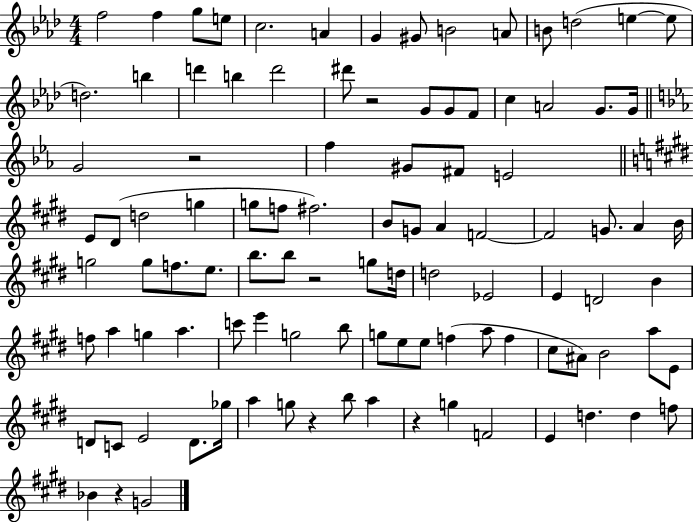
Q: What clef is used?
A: treble